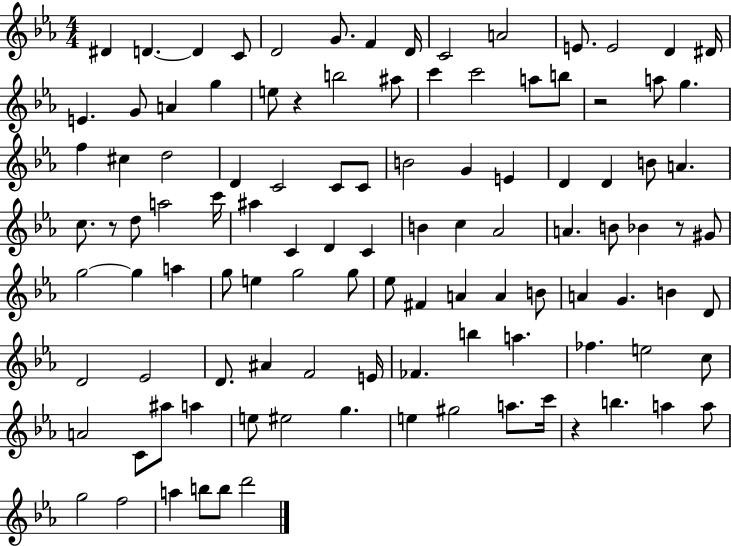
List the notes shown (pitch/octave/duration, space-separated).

D#4/q D4/q. D4/q C4/e D4/h G4/e. F4/q D4/s C4/h A4/h E4/e. E4/h D4/q D#4/s E4/q. G4/e A4/q G5/q E5/e R/q B5/h A#5/e C6/q C6/h A5/e B5/e R/h A5/e G5/q. F5/q C#5/q D5/h D4/q C4/h C4/e C4/e B4/h G4/q E4/q D4/q D4/q B4/e A4/q. C5/e. R/e D5/e A5/h C6/s A#5/q C4/q D4/q C4/q B4/q C5/q Ab4/h A4/q. B4/e Bb4/q R/e G#4/e G5/h G5/q A5/q G5/e E5/q G5/h G5/e Eb5/e F#4/q A4/q A4/q B4/e A4/q G4/q. B4/q D4/e D4/h Eb4/h D4/e. A#4/q F4/h E4/s Fb4/q. B5/q A5/q. Fb5/q. E5/h C5/e A4/h C4/e A#5/e A5/q E5/e E#5/h G5/q. E5/q G#5/h A5/e. C6/s R/q B5/q. A5/q A5/e G5/h F5/h A5/q B5/e B5/e D6/h